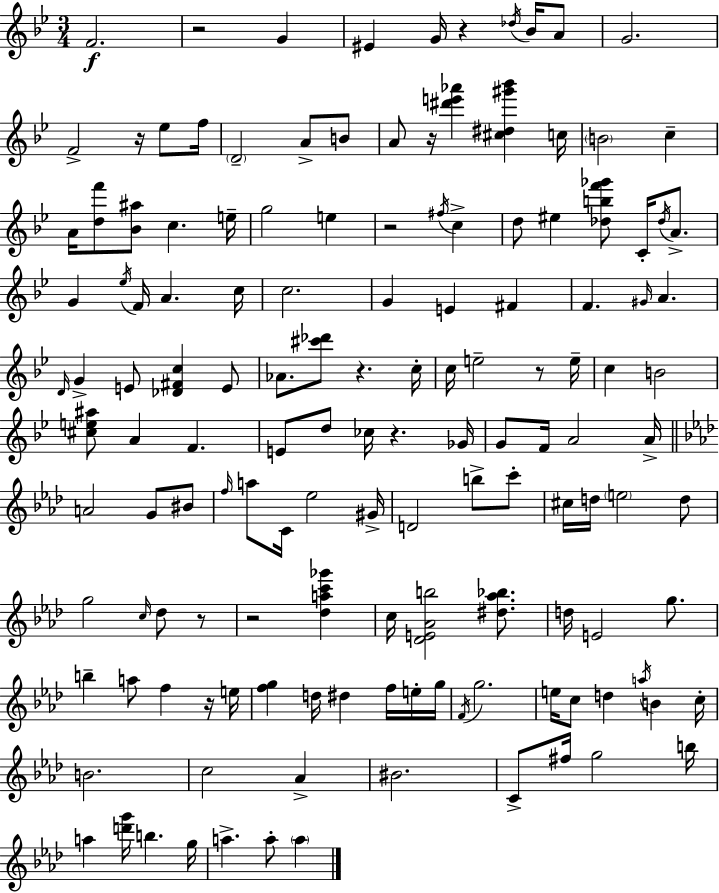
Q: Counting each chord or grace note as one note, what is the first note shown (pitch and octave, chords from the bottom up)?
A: F4